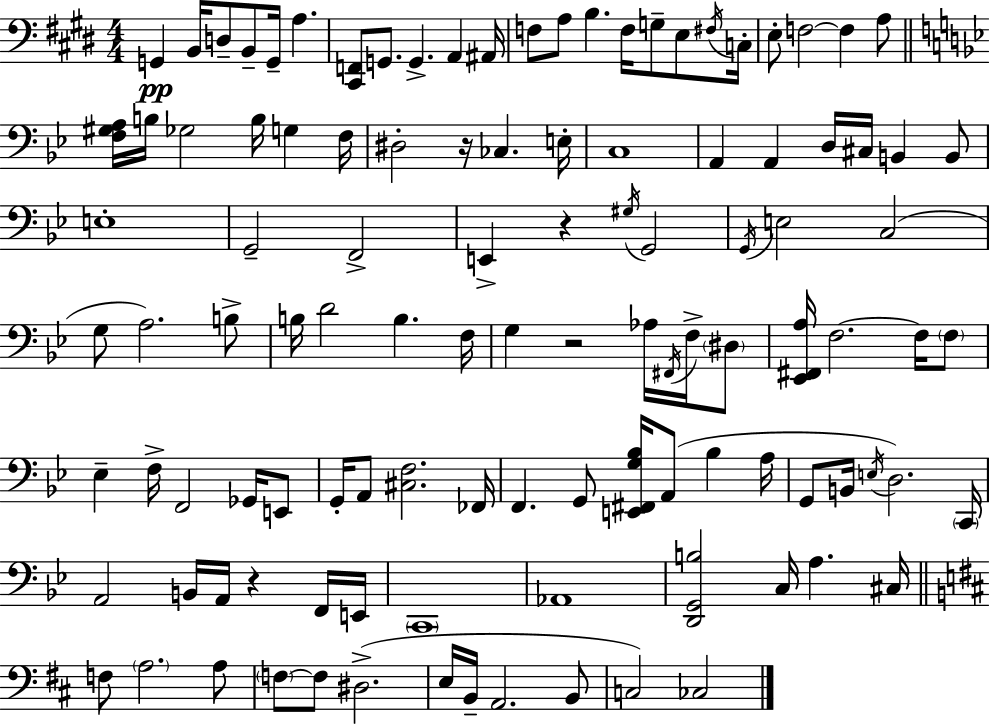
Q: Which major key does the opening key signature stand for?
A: E major